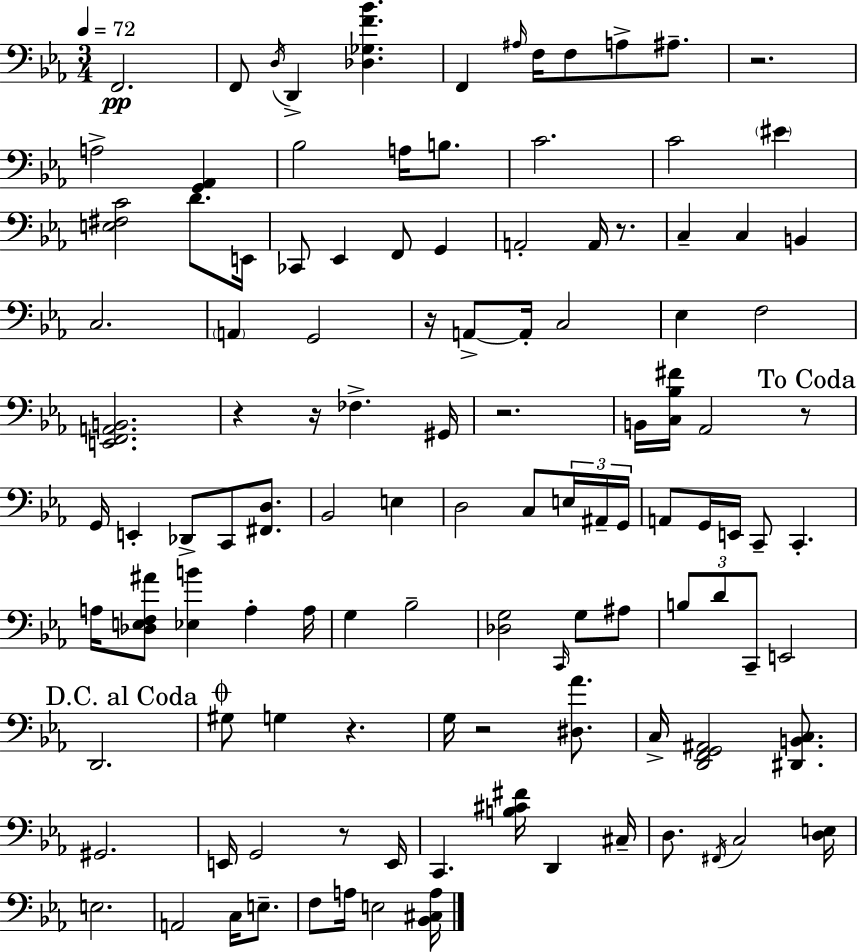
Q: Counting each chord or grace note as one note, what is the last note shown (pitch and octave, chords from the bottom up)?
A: [Bb2,C#3,A3]